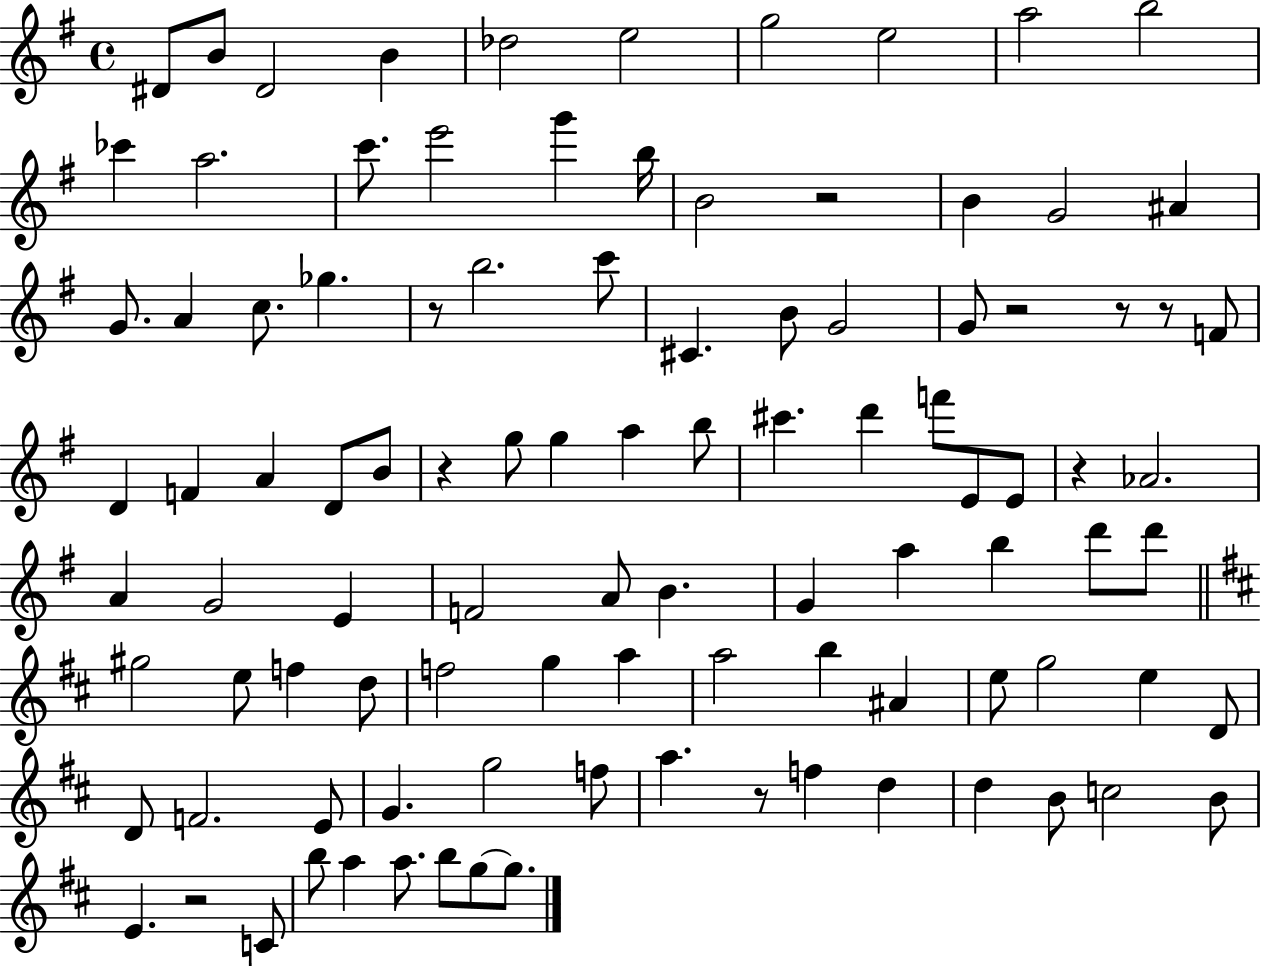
D#4/e B4/e D#4/h B4/q Db5/h E5/h G5/h E5/h A5/h B5/h Cb6/q A5/h. C6/e. E6/h G6/q B5/s B4/h R/h B4/q G4/h A#4/q G4/e. A4/q C5/e. Gb5/q. R/e B5/h. C6/e C#4/q. B4/e G4/h G4/e R/h R/e R/e F4/e D4/q F4/q A4/q D4/e B4/e R/q G5/e G5/q A5/q B5/e C#6/q. D6/q F6/e E4/e E4/e R/q Ab4/h. A4/q G4/h E4/q F4/h A4/e B4/q. G4/q A5/q B5/q D6/e D6/e G#5/h E5/e F5/q D5/e F5/h G5/q A5/q A5/h B5/q A#4/q E5/e G5/h E5/q D4/e D4/e F4/h. E4/e G4/q. G5/h F5/e A5/q. R/e F5/q D5/q D5/q B4/e C5/h B4/e E4/q. R/h C4/e B5/e A5/q A5/e. B5/e G5/e G5/e.